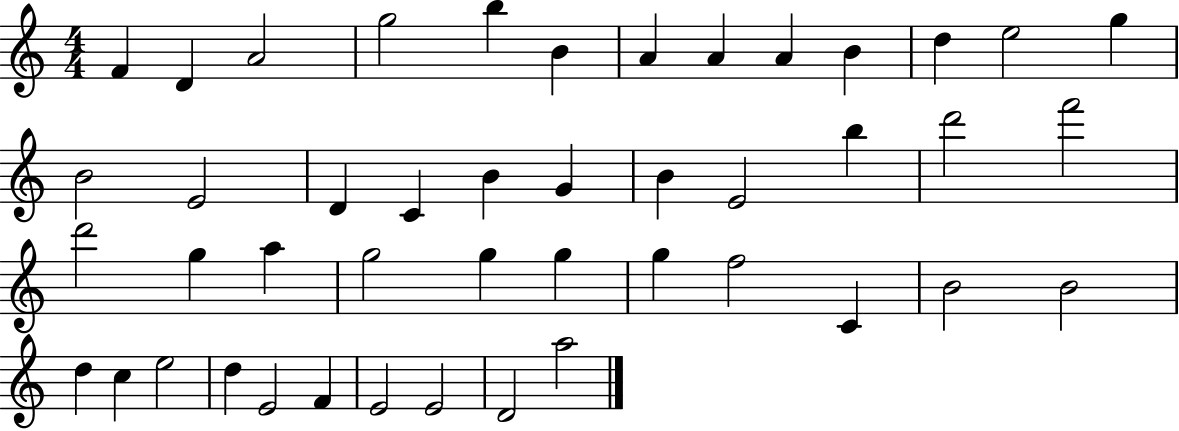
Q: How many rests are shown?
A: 0